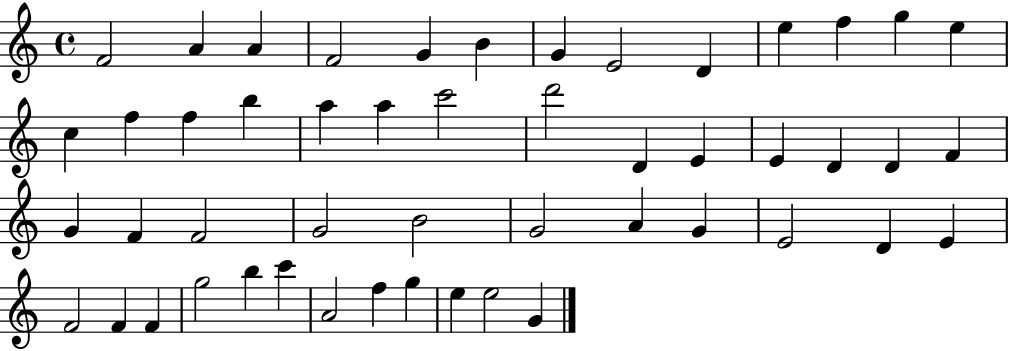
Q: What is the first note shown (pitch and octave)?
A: F4